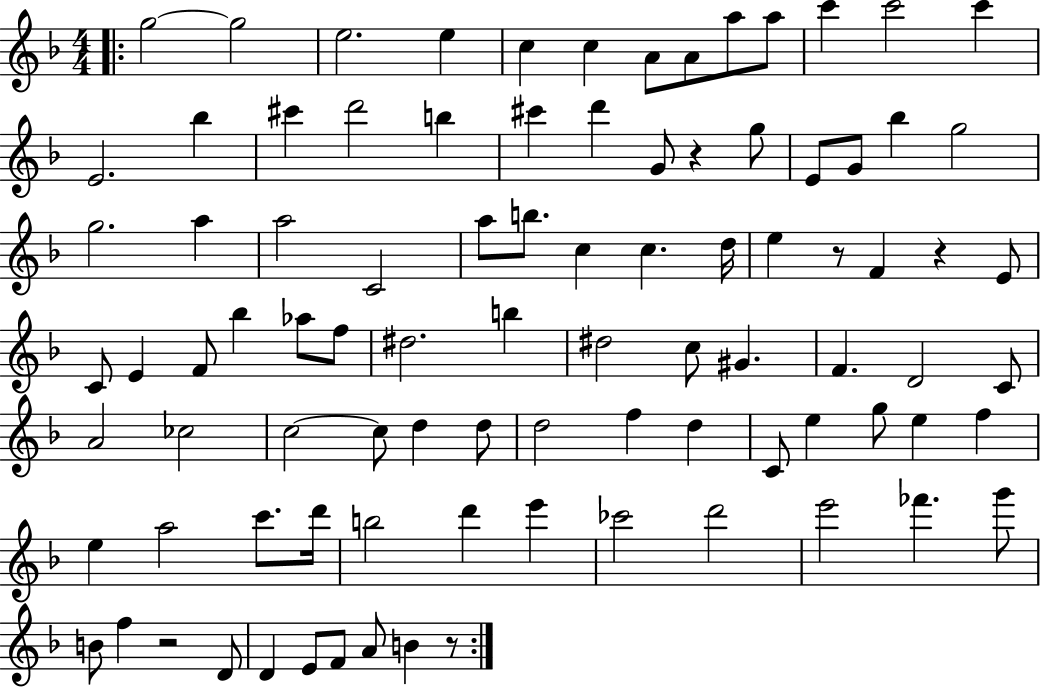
G5/h G5/h E5/h. E5/q C5/q C5/q A4/e A4/e A5/e A5/e C6/q C6/h C6/q E4/h. Bb5/q C#6/q D6/h B5/q C#6/q D6/q G4/e R/q G5/e E4/e G4/e Bb5/q G5/h G5/h. A5/q A5/h C4/h A5/e B5/e. C5/q C5/q. D5/s E5/q R/e F4/q R/q E4/e C4/e E4/q F4/e Bb5/q Ab5/e F5/e D#5/h. B5/q D#5/h C5/e G#4/q. F4/q. D4/h C4/e A4/h Cb5/h C5/h C5/e D5/q D5/e D5/h F5/q D5/q C4/e E5/q G5/e E5/q F5/q E5/q A5/h C6/e. D6/s B5/h D6/q E6/q Cb6/h D6/h E6/h Fb6/q. G6/e B4/e F5/q R/h D4/e D4/q E4/e F4/e A4/e B4/q R/e